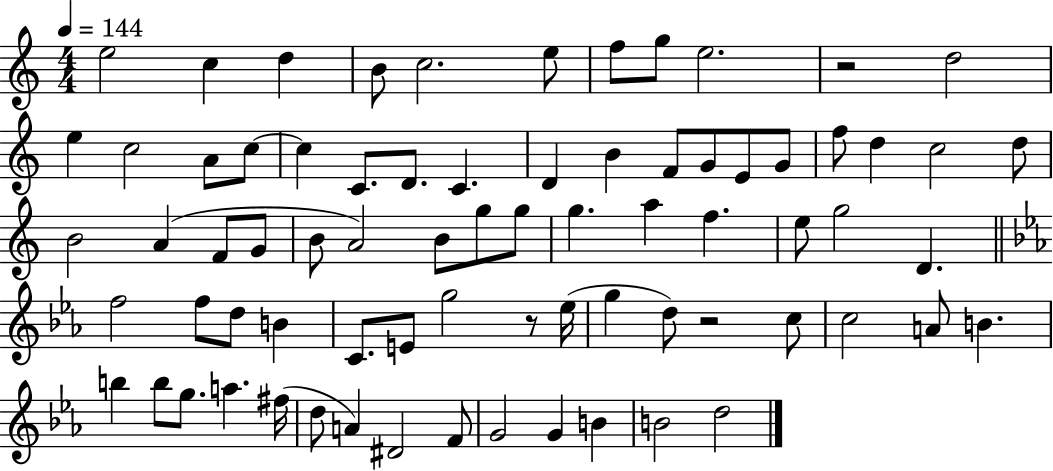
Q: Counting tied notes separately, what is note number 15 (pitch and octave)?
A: C5